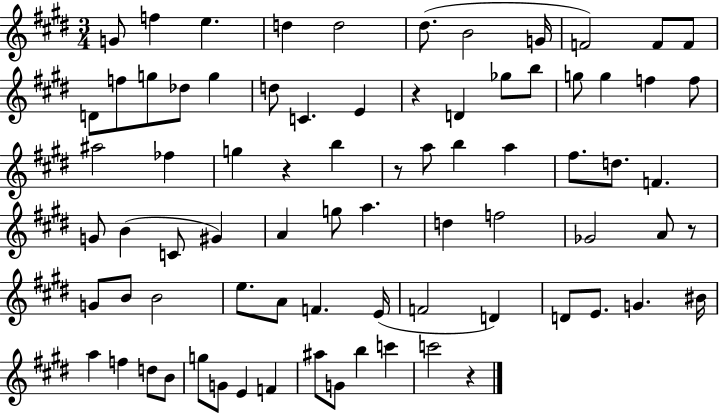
G4/e F5/q E5/q. D5/q D5/h D#5/e. B4/h G4/s F4/h F4/e F4/e D4/e F5/e G5/e Db5/e G5/q D5/e C4/q. E4/q R/q D4/q Gb5/e B5/e G5/e G5/q F5/q F5/e A#5/h Fb5/q G5/q R/q B5/q R/e A5/e B5/q A5/q F#5/e. D5/e. F4/q. G4/e B4/q C4/e G#4/q A4/q G5/e A5/q. D5/q F5/h Gb4/h A4/e R/e G4/e B4/e B4/h E5/e. A4/e F4/q. E4/s F4/h D4/q D4/e E4/e. G4/q. B#4/s A5/q F5/q D5/e B4/e G5/e G4/e E4/q F4/q A#5/e G4/e B5/q C6/q C6/h R/q